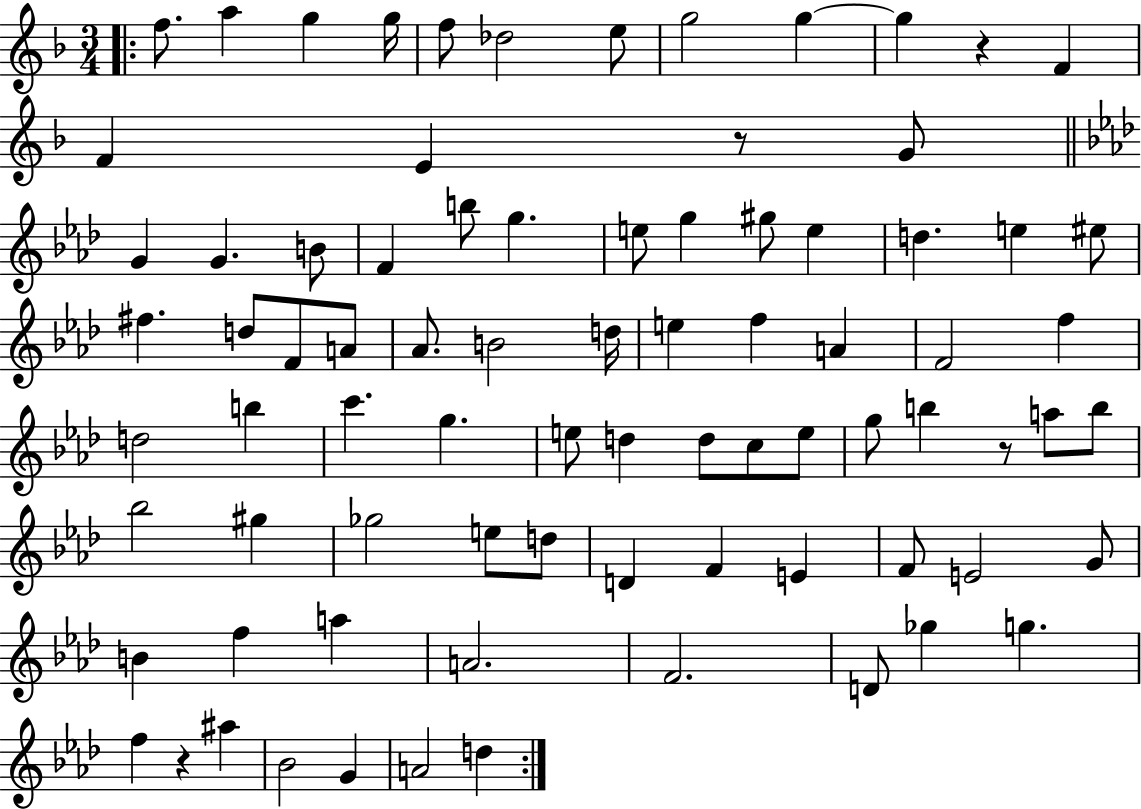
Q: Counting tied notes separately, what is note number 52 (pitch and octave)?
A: B5